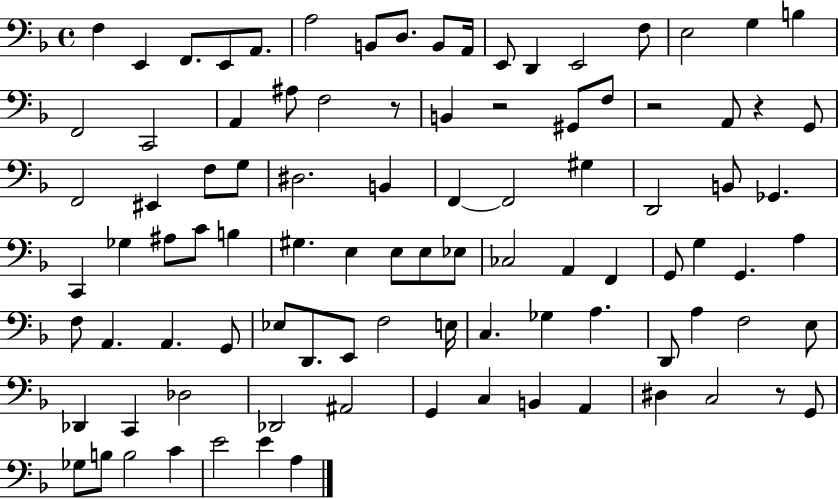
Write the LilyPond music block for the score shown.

{
  \clef bass
  \time 4/4
  \defaultTimeSignature
  \key f \major
  f4 e,4 f,8. e,8 a,8. | a2 b,8 d8. b,8 a,16 | e,8 d,4 e,2 f8 | e2 g4 b4 | \break f,2 c,2 | a,4 ais8 f2 r8 | b,4 r2 gis,8 f8 | r2 a,8 r4 g,8 | \break f,2 eis,4 f8 g8 | dis2. b,4 | f,4~ f,2 gis4 | d,2 b,8 ges,4. | \break c,4 ges4 ais8 c'8 b4 | gis4. e4 e8 e8 ees8 | ces2 a,4 f,4 | g,8 g4 g,4. a4 | \break f8 a,4. a,4. g,8 | ees8 d,8. e,8 f2 e16 | c4. ges4 a4. | d,8 a4 f2 e8 | \break des,4 c,4 des2 | des,2 ais,2 | g,4 c4 b,4 a,4 | dis4 c2 r8 g,8 | \break ges8 b8 b2 c'4 | e'2 e'4 a4 | \bar "|."
}